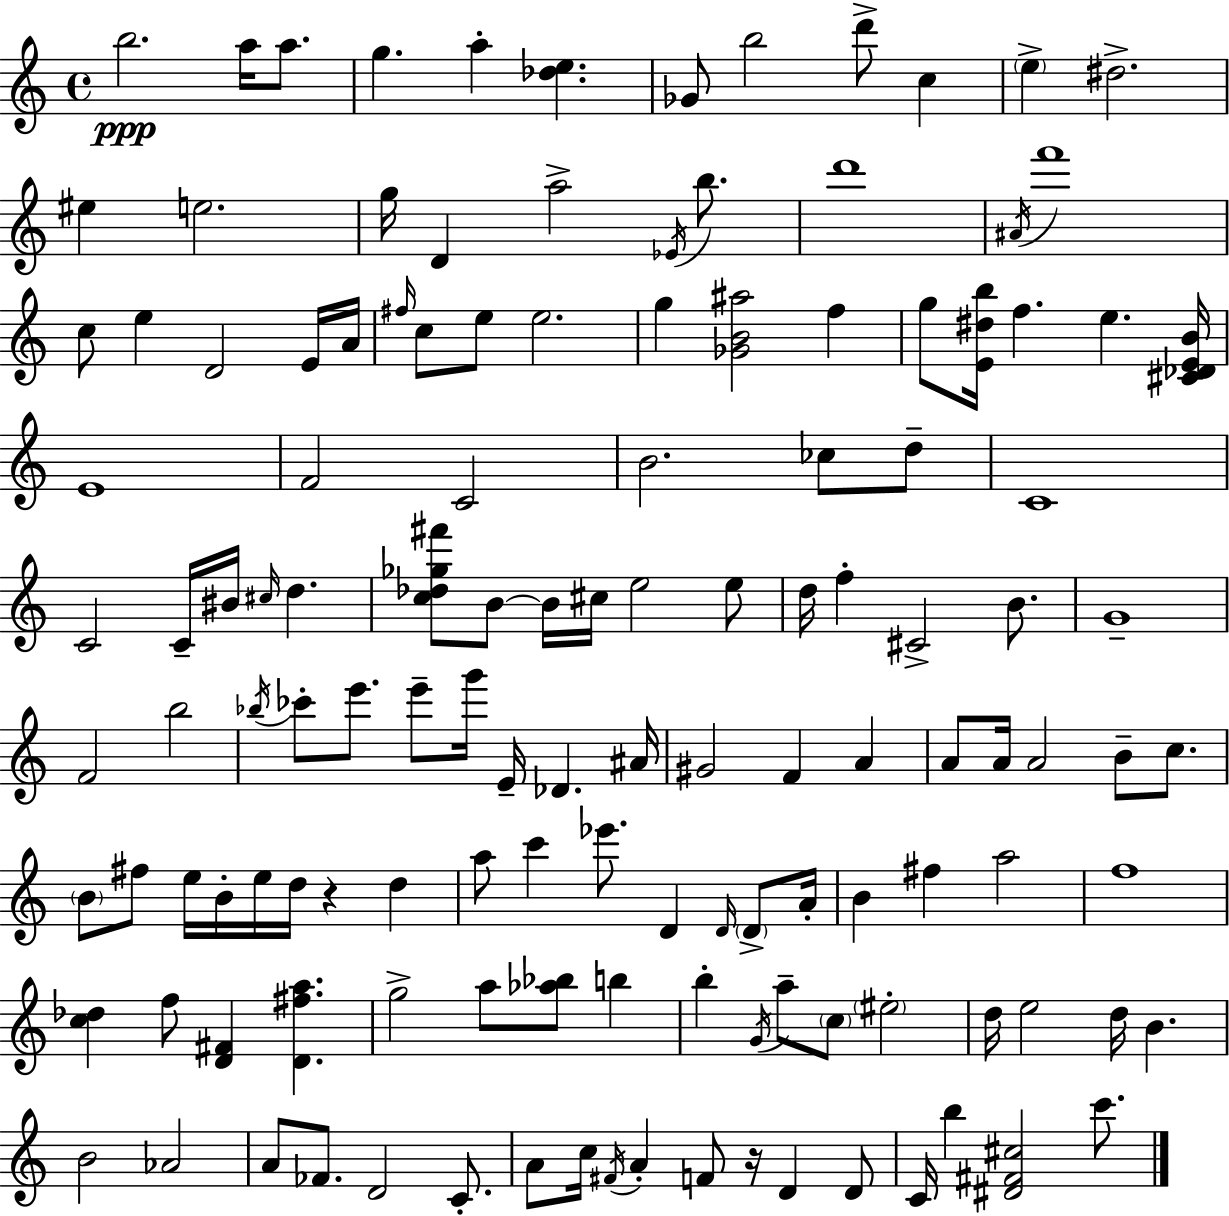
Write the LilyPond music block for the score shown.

{
  \clef treble
  \time 4/4
  \defaultTimeSignature
  \key a \minor
  b''2.\ppp a''16 a''8. | g''4. a''4-. <des'' e''>4. | ges'8 b''2 d'''8-> c''4 | \parenthesize e''4-> dis''2.-> | \break eis''4 e''2. | g''16 d'4 a''2-> \acciaccatura { ees'16 } b''8. | d'''1 | \acciaccatura { ais'16 } f'''1 | \break c''8 e''4 d'2 e'16 a'16 | \grace { fis''16 } c''8 e''8 e''2. | g''4 <ges' b' ais''>2 f''4 | g''8 <e' dis'' b''>16 f''4. e''4. <cis' des' e' b'>16 | \break e'1 | f'2 c'2 | b'2. ces''8 d''8-- | c'1 | \break c'2 c'16-- bis'16 \grace { cis''16 } d''4. | <c'' des'' ges'' fis'''>8 b'8~ b'16 cis''16 e''2 e''8 | d''16 f''4-. cis'2-> b'8. | g'1-- | \break f'2 b''2 | \acciaccatura { bes''16 } ces'''8-. e'''8. e'''8-- g'''16 e'16-- des'4. ais'16 | gis'2 f'4 a'4 | a'8 a'16 a'2 b'8-- c''8. | \break \parenthesize b'8 fis''8 e''16 b'16-. e''16 d''16 r4 d''4 | a''8 c'''4 ees'''8. d'4 \grace { d'16 } \parenthesize d'8-> a'16-. | b'4 fis''4 a''2 | f''1 | \break <c'' des''>4 f''8 <d' fis'>4 <d' fis'' a''>4. | g''2-> a''8 <aes'' bes''>8 b''4 | b''4-. \acciaccatura { g'16 } a''8-- \parenthesize c''8 \parenthesize eis''2-. | d''16 e''2 d''16 b'4. | \break b'2 aes'2 | a'8 fes'8. d'2 c'8.-. | a'8 c''16 \acciaccatura { fis'16 } a'4-. f'8 r16 d'4 d'8 | c'16 b''4 <dis' fis' cis''>2 c'''8. | \break \bar "|."
}